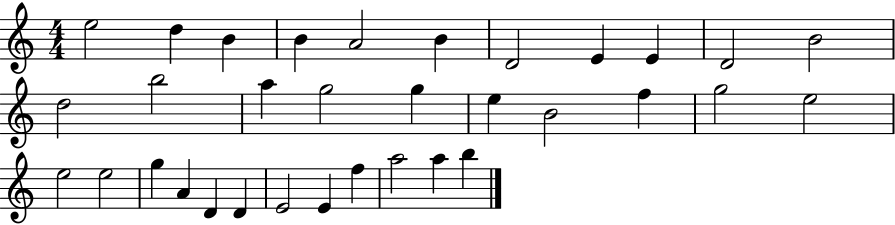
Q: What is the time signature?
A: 4/4